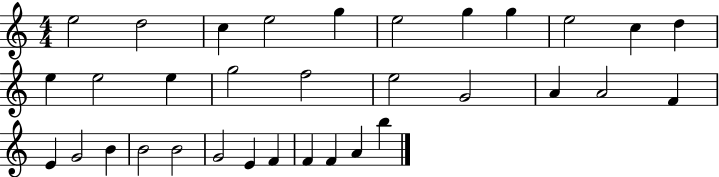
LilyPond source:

{
  \clef treble
  \numericTimeSignature
  \time 4/4
  \key c \major
  e''2 d''2 | c''4 e''2 g''4 | e''2 g''4 g''4 | e''2 c''4 d''4 | \break e''4 e''2 e''4 | g''2 f''2 | e''2 g'2 | a'4 a'2 f'4 | \break e'4 g'2 b'4 | b'2 b'2 | g'2 e'4 f'4 | f'4 f'4 a'4 b''4 | \break \bar "|."
}